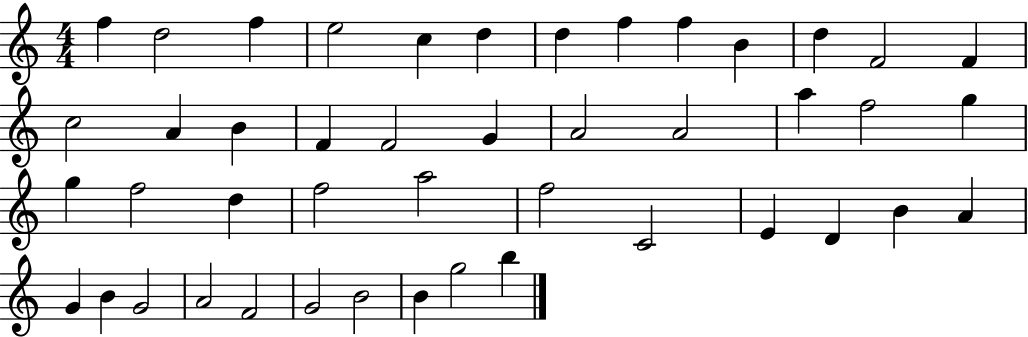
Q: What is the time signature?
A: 4/4